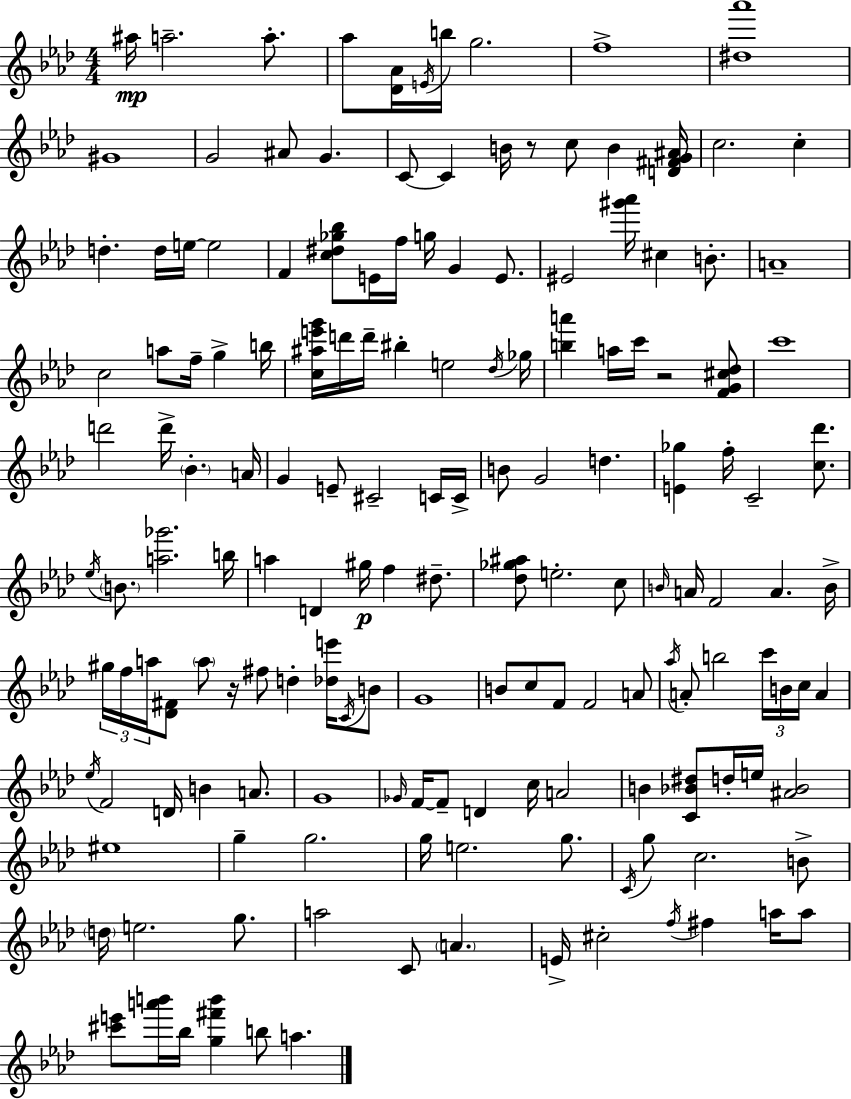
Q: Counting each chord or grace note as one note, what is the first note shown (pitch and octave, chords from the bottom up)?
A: A#5